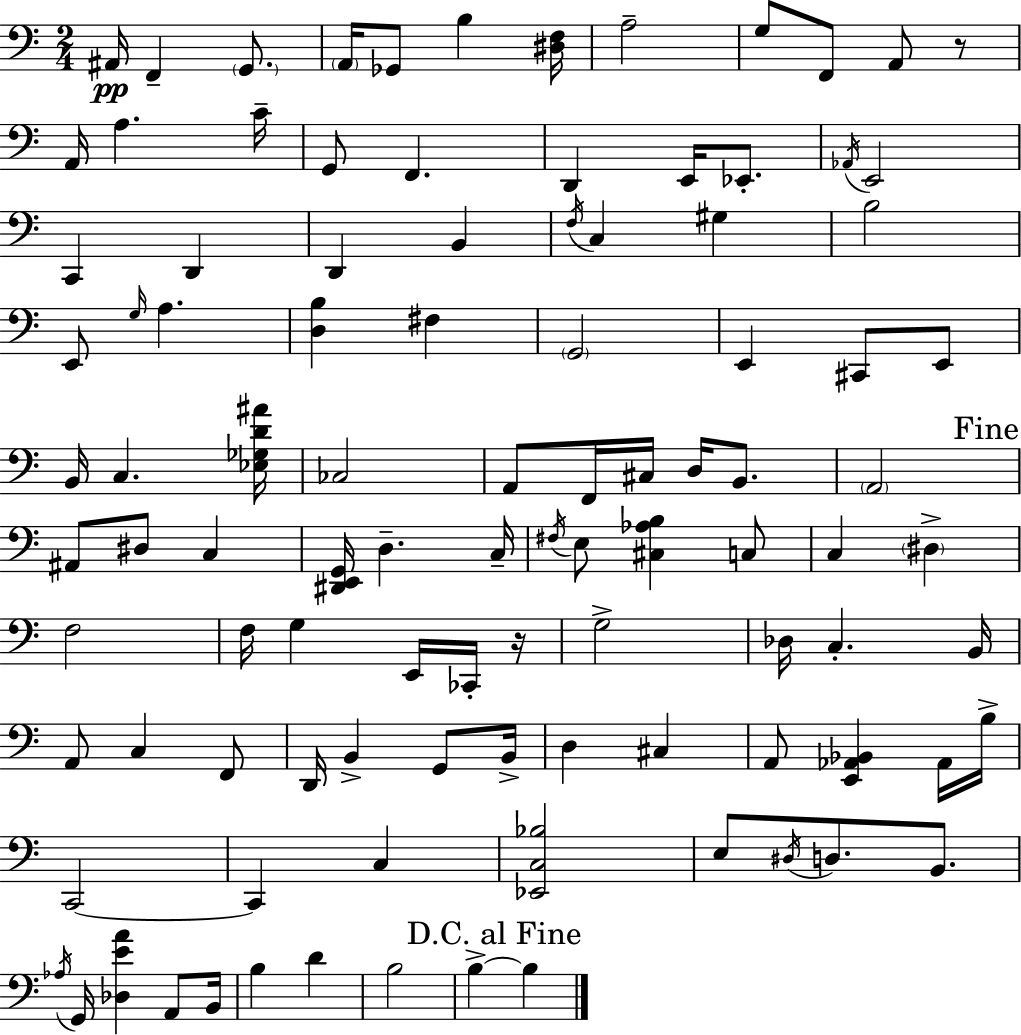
X:1
T:
M:2/4
L:1/8
K:C clef=bass
!pp!^A,,/2 !tenuto!F,,2 G,,3/2 | A,,/2 _G,, B,2 [^D,F,]/2 | !tenuto!A,4 | G, F,, A,, z |
A,,/2 A,3 !tenuto!C/2 | G,, F,,3 | D,,2 E,,/2 ._E,,3/2 | {/_A,,/2} E,,4 |
C,,2 D,,2 | D,,2 B,,2 | {/F,/2} C,2 ^G,2 | B,4 |
E,, {G,/2} A,3 | [D,B,]2 ^F,2 | G,,4 | E,,2 ^C,, E,, |
B,,/2 C,3 [_E,_G,D^A]/2 | _C,4 | A,, F,,/2 ^C,/2 D,/2 B,,3/2 | A,,4 "^Fine"|
^A,, ^D, C,2 | [^D,,E,,G,,]/2 !tenuto!=D,3 !tenuto!C,/2 | {/^F,/2} E, [^C,_A,B,]2 =C, | C,2 !accent!^D,2 |
F,4 | F,/2 G,2 E,,/2 ._C,,/2 z/2 | !accent!G,4 | _D,/2 .C,3 B,,/2 |
A,, C,2 F,, | D,,/2 !accent!B,,2 G,, !accent!B,,/2 | D,2 ^C,2 | A,, [E,,_A,,_B,,]2 _A,,/2 !accent!=B,/2 |
C,,4- | C,,2 C,2 | [_E,,C,_B,]4 | E, {/^D,/2} =D,3/2 B,,3/2 |
{/_A,/2} G,,/2 [_D,E=A]2 =A,, B,,/2 | B,2 D2 | B,4 | !accent!B,2- B,2 "^D.C. al Fine"|]